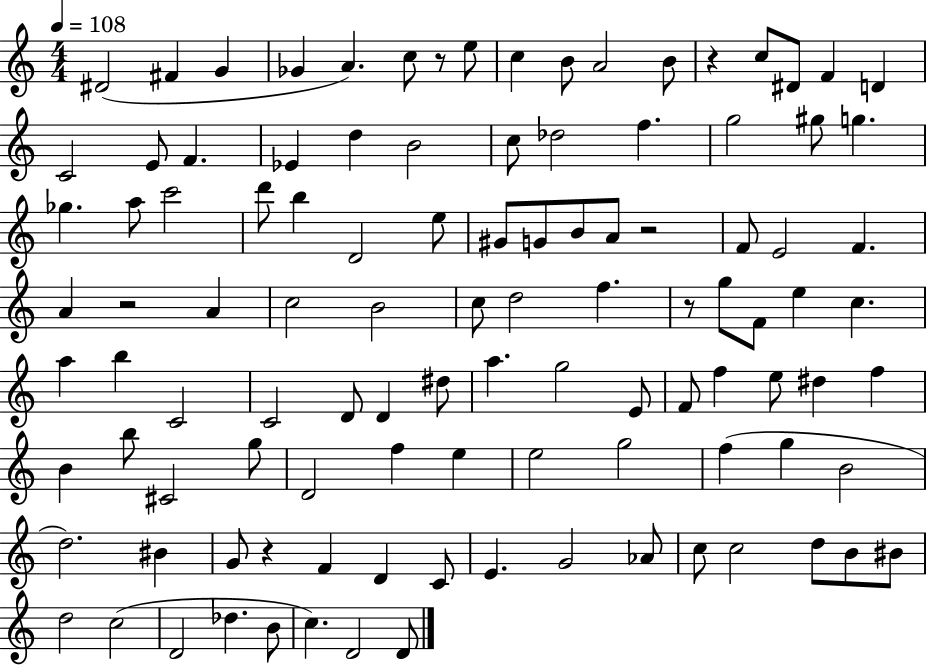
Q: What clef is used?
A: treble